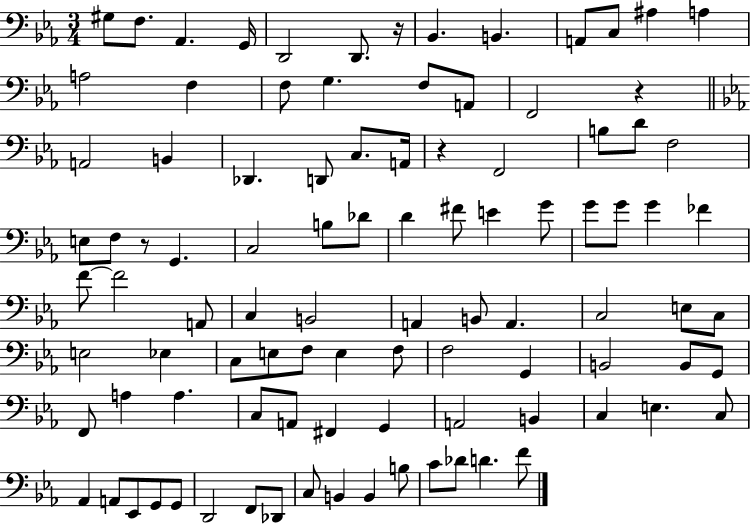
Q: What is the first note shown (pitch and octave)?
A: G#3